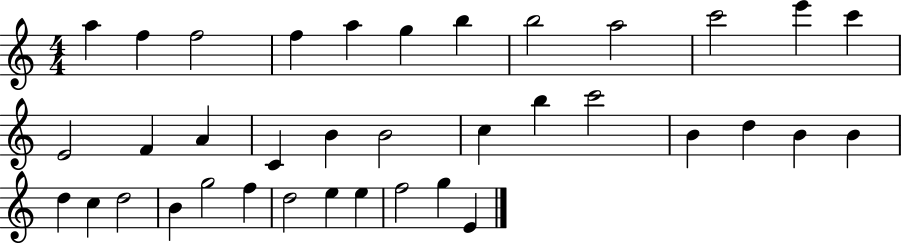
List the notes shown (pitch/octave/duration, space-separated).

A5/q F5/q F5/h F5/q A5/q G5/q B5/q B5/h A5/h C6/h E6/q C6/q E4/h F4/q A4/q C4/q B4/q B4/h C5/q B5/q C6/h B4/q D5/q B4/q B4/q D5/q C5/q D5/h B4/q G5/h F5/q D5/h E5/q E5/q F5/h G5/q E4/q